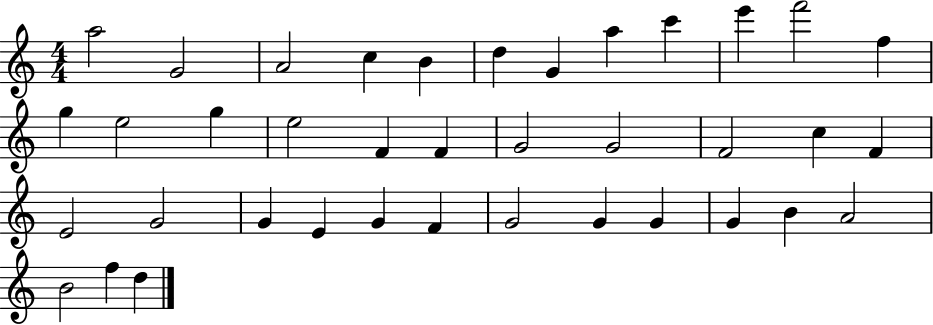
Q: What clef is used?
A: treble